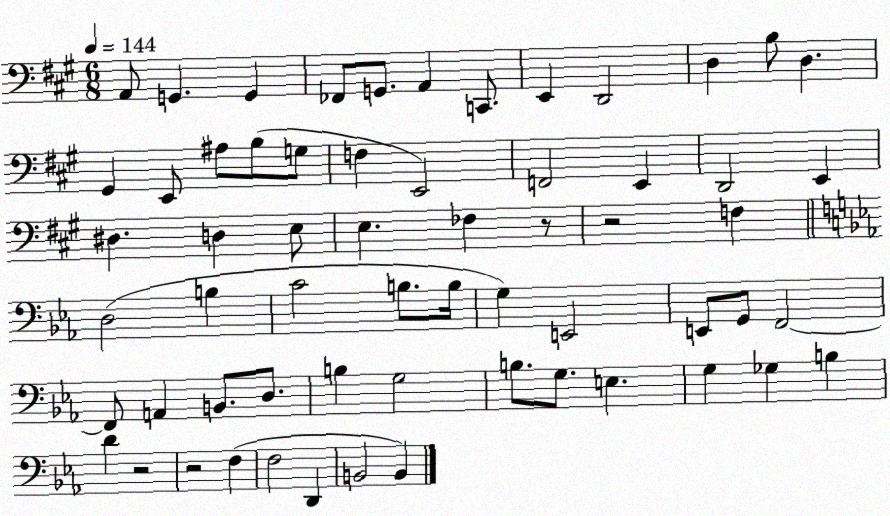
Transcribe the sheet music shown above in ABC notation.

X:1
T:
M:6/8
L:1/8
Q:1/4=144
K:A clef=bass
A,, =G,,3 =G,,2 | _F,, =G,,3/2 A,,2 =C,,3/2 | E,,2 D,,4 | D,2 B, D,3 |
G,,2 E,, ^A, (B, =G, | =F,2 E,,4) | =F,,4 E,,2 | D,,4 E,,2 |
^D,3 =D,2 E, | E,3 _F,2 z | z4 =F,2 ||
K:Eb clef=bass
(D,4 =B,2 | C4 =B,3/2 =B,/2 | G,2) =E,,4 | =E,, G,, F,,4- |
F,, =A,,2 =B,,3/2 D,3/2 | =B,2 G,4 | =B,3/2 G,3/2 =E,3 | G,2 _G,2 =B,2 |
D2 z4 | z4 (F,2 | F,4 D,,2 | =B,,4 =B,,2) |]